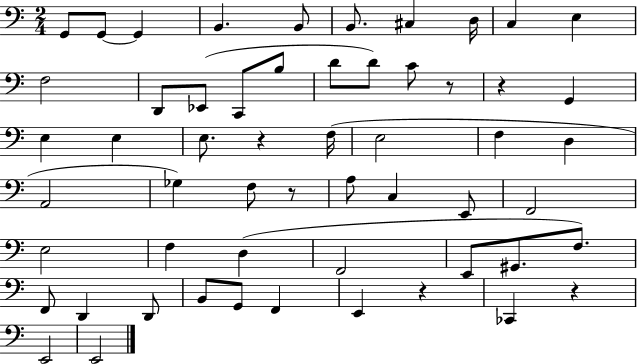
{
  \clef bass
  \numericTimeSignature
  \time 2/4
  \key c \major
  g,8 g,8~ g,4 | b,4. b,8 | b,8. cis4 d16 | c4 e4 | \break f2 | d,8 ees,8( c,8 b8 | d'8 d'8) c'8 r8 | r4 g,4 | \break e4 e4 | e8. r4 f16( | e2 | f4 d4 | \break a,2 | ges4) f8 r8 | a8 c4 e,8 | f,2 | \break e2 | f4 d4( | f,2 | e,8 gis,8. f8.) | \break f,8 d,4 d,8 | b,8 g,8 f,4 | e,4 r4 | ces,4 r4 | \break e,2 | e,2 | \bar "|."
}